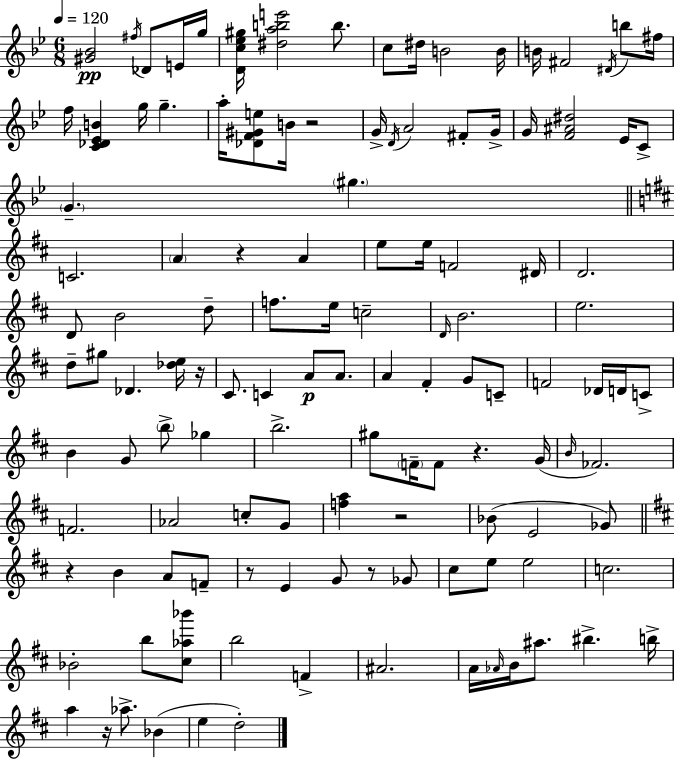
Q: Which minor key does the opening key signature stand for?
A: G minor